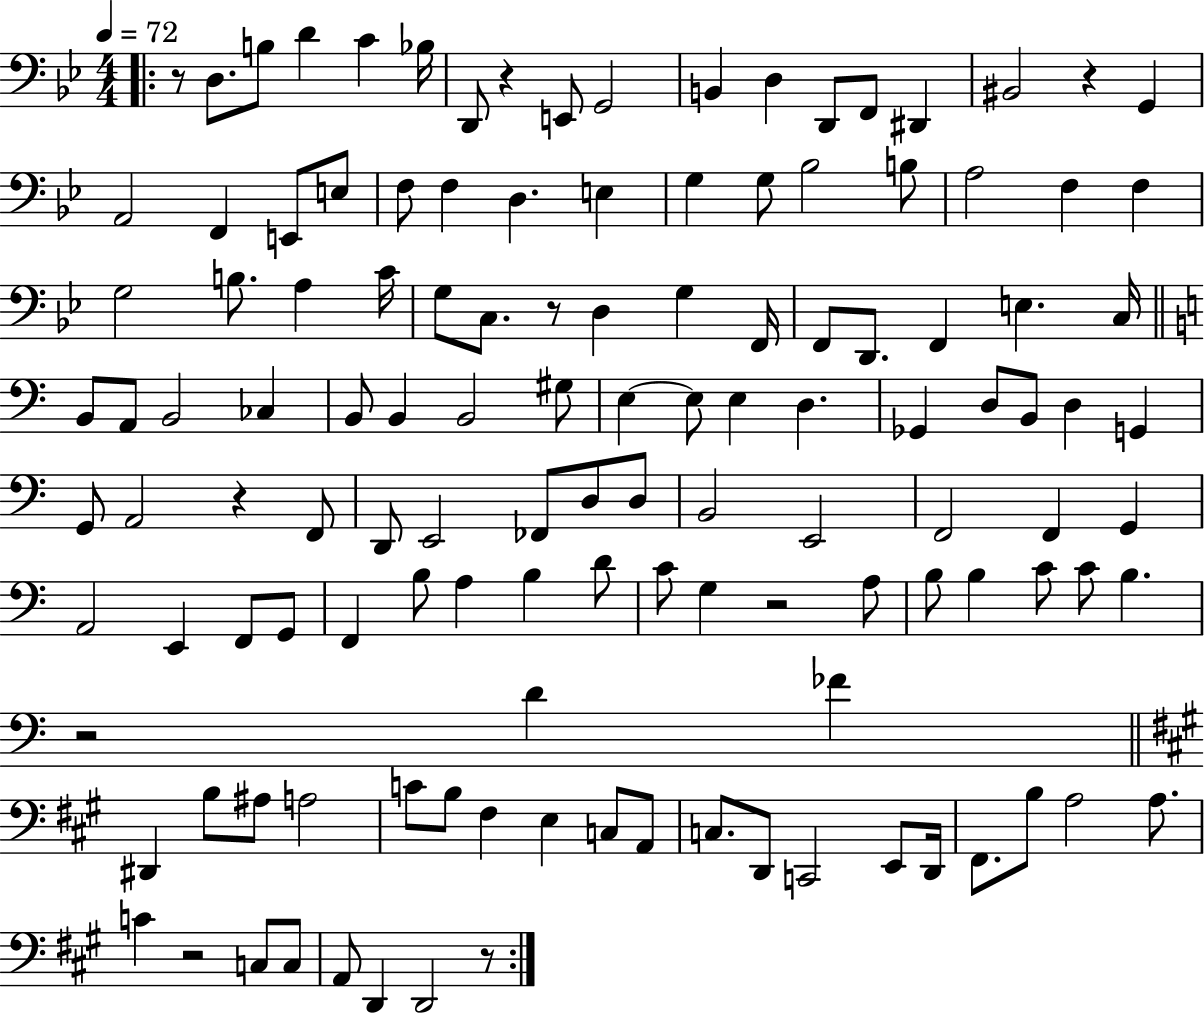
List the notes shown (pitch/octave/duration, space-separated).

R/e D3/e. B3/e D4/q C4/q Bb3/s D2/e R/q E2/e G2/h B2/q D3/q D2/e F2/e D#2/q B#2/h R/q G2/q A2/h F2/q E2/e E3/e F3/e F3/q D3/q. E3/q G3/q G3/e Bb3/h B3/e A3/h F3/q F3/q G3/h B3/e. A3/q C4/s G3/e C3/e. R/e D3/q G3/q F2/s F2/e D2/e. F2/q E3/q. C3/s B2/e A2/e B2/h Cb3/q B2/e B2/q B2/h G#3/e E3/q E3/e E3/q D3/q. Gb2/q D3/e B2/e D3/q G2/q G2/e A2/h R/q F2/e D2/e E2/h Fb2/e D3/e D3/e B2/h E2/h F2/h F2/q G2/q A2/h E2/q F2/e G2/e F2/q B3/e A3/q B3/q D4/e C4/e G3/q R/h A3/e B3/e B3/q C4/e C4/e B3/q. R/h D4/q Fb4/q D#2/q B3/e A#3/e A3/h C4/e B3/e F#3/q E3/q C3/e A2/e C3/e. D2/e C2/h E2/e D2/s F#2/e. B3/e A3/h A3/e. C4/q R/h C3/e C3/e A2/e D2/q D2/h R/e